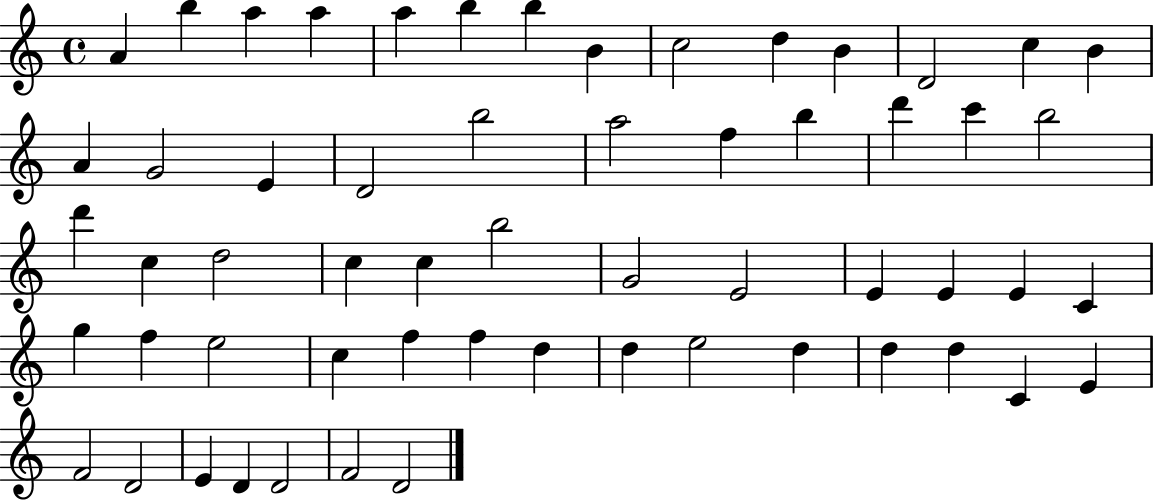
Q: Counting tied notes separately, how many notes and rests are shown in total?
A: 58